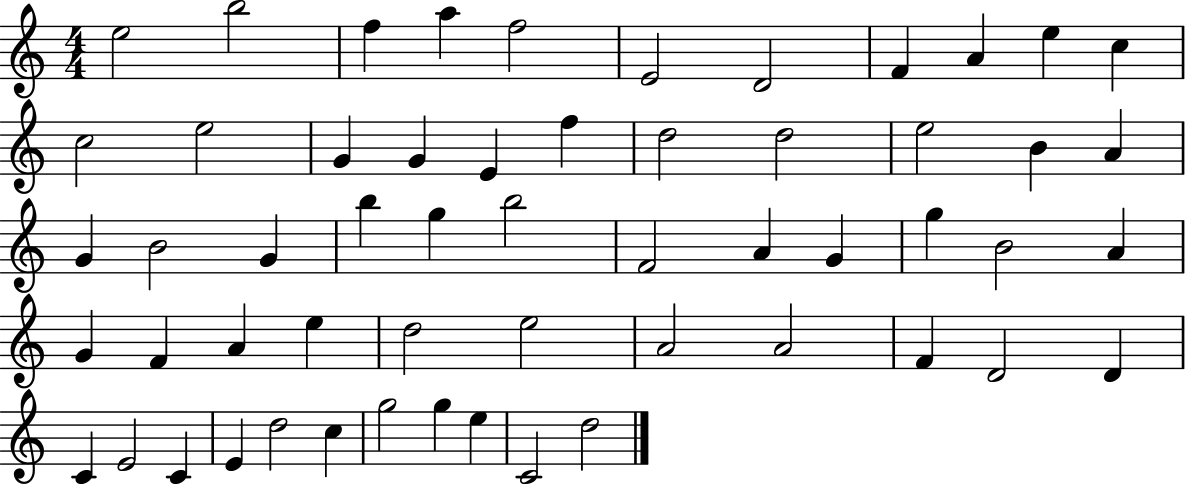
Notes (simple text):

E5/h B5/h F5/q A5/q F5/h E4/h D4/h F4/q A4/q E5/q C5/q C5/h E5/h G4/q G4/q E4/q F5/q D5/h D5/h E5/h B4/q A4/q G4/q B4/h G4/q B5/q G5/q B5/h F4/h A4/q G4/q G5/q B4/h A4/q G4/q F4/q A4/q E5/q D5/h E5/h A4/h A4/h F4/q D4/h D4/q C4/q E4/h C4/q E4/q D5/h C5/q G5/h G5/q E5/q C4/h D5/h